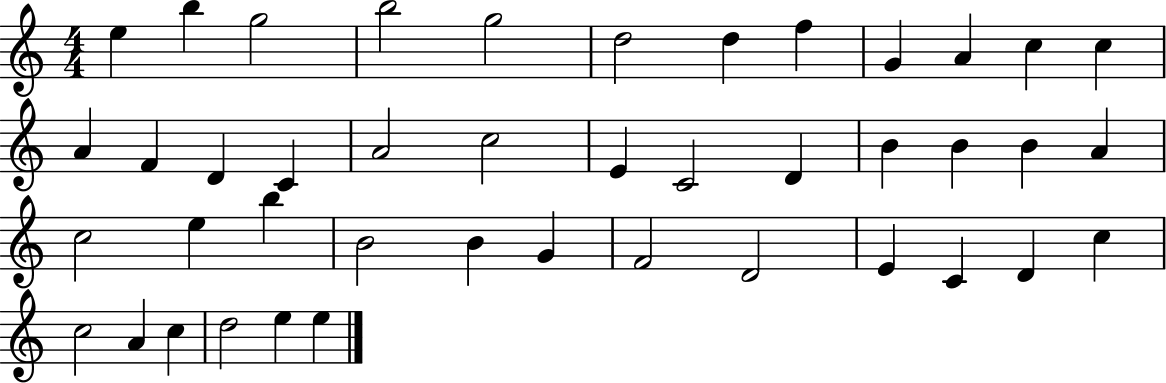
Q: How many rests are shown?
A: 0